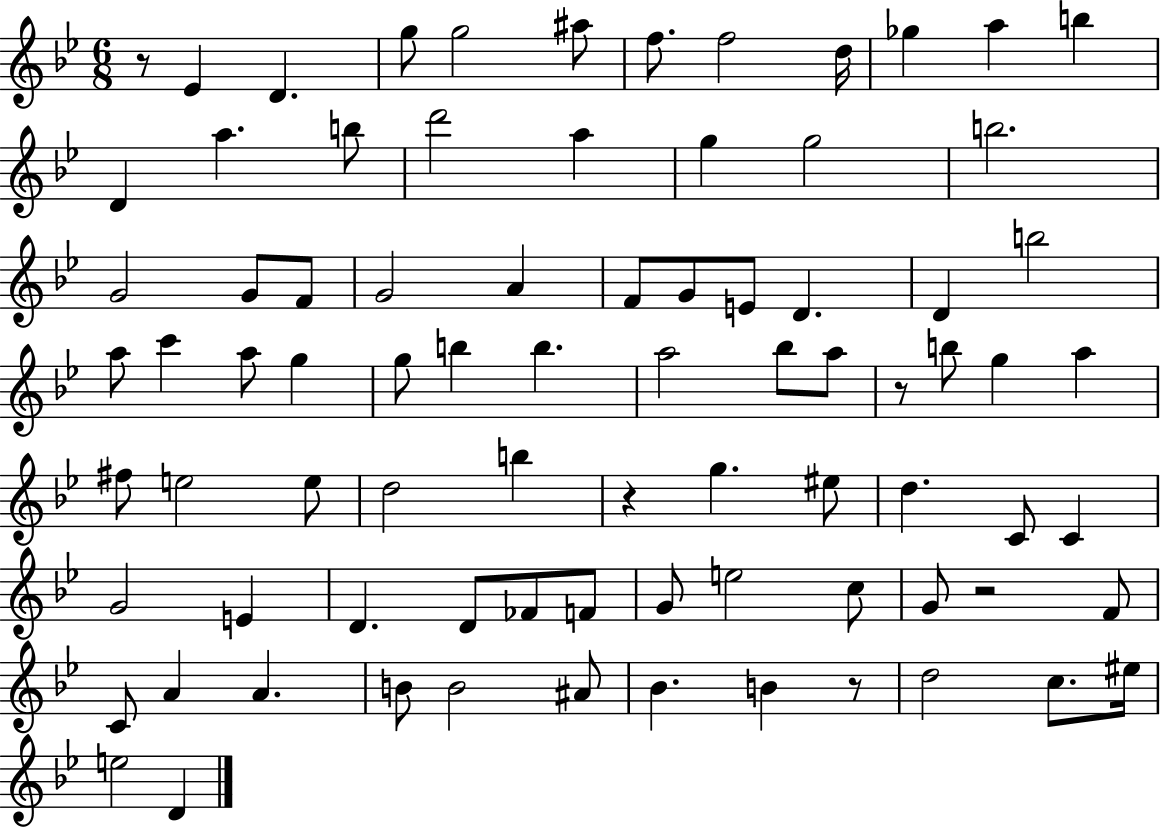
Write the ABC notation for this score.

X:1
T:
M:6/8
L:1/8
K:Bb
z E2 D3 | g g4 ^a | f3/2 f4 d/2 | _g2 a2 =b2 |
D2 a3 =b | d'4 a2 | g2 g4 | =b6 |
G4 G F | G4 A2 | F G =E D3 | D2 =b4 |
a c'2 a g2 | g =b2 =b3 | a4 b a | z =b g2 a2 |
^f =e4 =e | d4 =b2 | z2 g3 ^e | d3 C C2 |
G4 =E2 | D3 D _F =F | G =e4 c | G z4 F |
C A2 A3 | =B =B4 ^A | B3 =B2 z | d4 c3/2 ^e/2 |
=e4 D2 |]